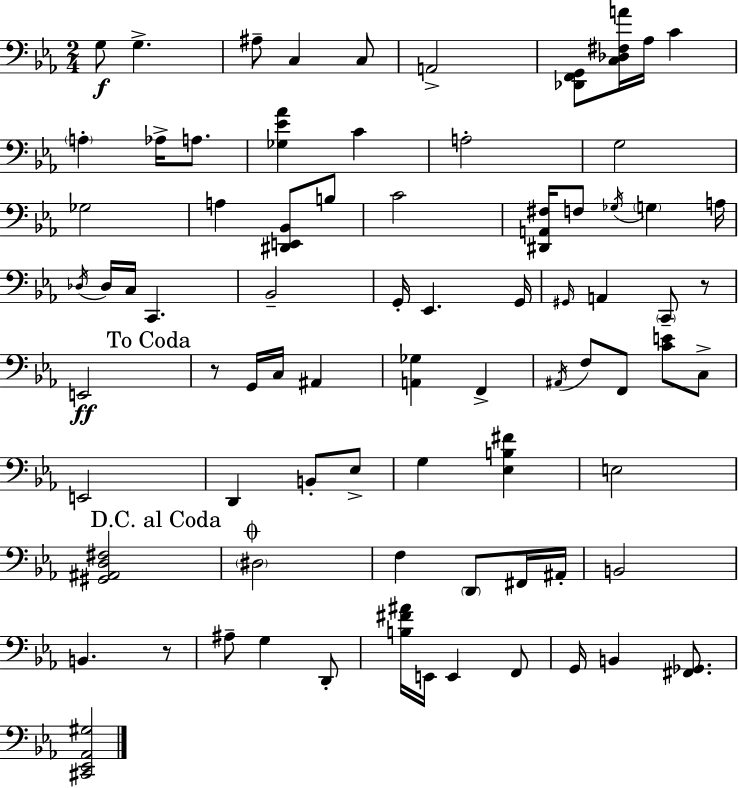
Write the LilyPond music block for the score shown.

{
  \clef bass
  \numericTimeSignature
  \time 2/4
  \key ees \major
  g8\f g4.-> | ais8-- c4 c8 | a,2-> | <des, f, g,>8 <c des fis a'>16 aes16 c'4 | \break \parenthesize a4-. aes16-> a8. | <ges ees' aes'>4 c'4 | a2-. | g2 | \break ges2 | a4 <dis, e, bes,>8 b8 | c'2 | <dis, a, fis>16 f8 \acciaccatura { ges16 } \parenthesize g4 a16 | \break \acciaccatura { des16 } des16 c16 c,4. | bes,2-- | g,16-. ees,4. g,16 | \grace { gis,16 } a,4 \parenthesize c,8-- r8 | \break e,2\ff | \once \override Score.RehearsalMark.break-visibility = #begin-of-line-invisible \once \override Score.RehearsalMark.self-alignment-X = #RIGHT \mark "To Coda" r8 g,16 c16 ais,4 | <a, ges>4 f,4-> | \acciaccatura { ais,16 } f8 f,8 <c' e'>8 c8-> | \break e,2 | d,4 b,8-. ees8-> | g4 <ees b fis'>4 | e2 | \break <gis, ais, d fis>2 | \once \override Score.RehearsalMark.break-visibility = #begin-of-line-invisible \once \override Score.RehearsalMark.self-alignment-X = #RIGHT \mark "D.C. al Coda" <>^\markup { \musicglyph "scripts.coda" } \parenthesize dis2 | f4 \parenthesize d,8 fis,16 ais,16-. | b,2 | \break b,4. r8 | ais8-- g4 d,8-. | <b fis' ais'>16 e,16 e,4 f,8 | g,16 b,4 <fis, ges,>8. | \break <cis, ees, aes, gis>2 | \bar "|."
}